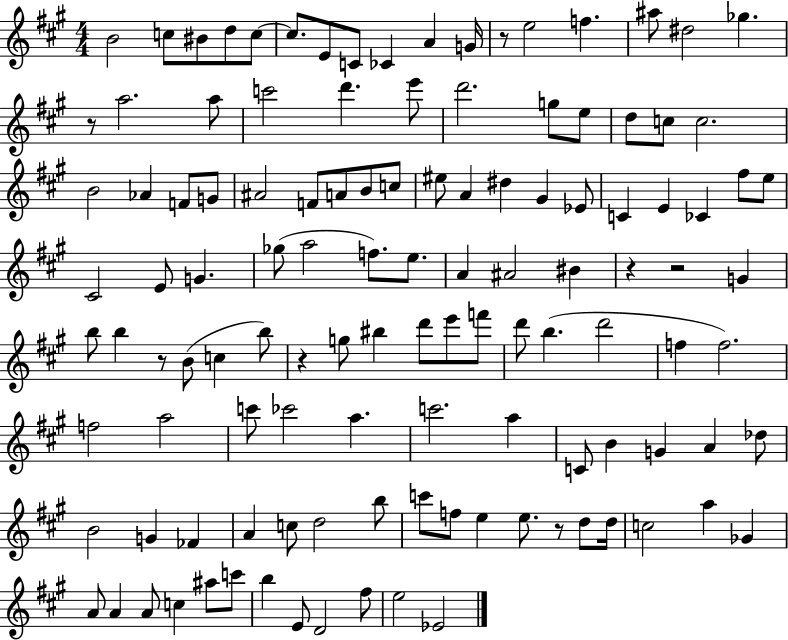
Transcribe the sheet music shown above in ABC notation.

X:1
T:
M:4/4
L:1/8
K:A
B4 =c ^B d =c- | =c3/2 E =C _C2 A2 =G/2 | z e4 =f3 | ^a ^d4 _g3 |
z a6 a | =c'4 d'3 e' | d'6 =g e | d =c =c6 |
B4 _A2 =F =G | ^A4 =F =A B =c | ^e A2 ^d2 G2 _E | =C2 E2 _C2 f e |
C4 E =G3 | (_g a4 =f3/2) e3/2 | A2 ^A4 ^B2 | z2 z4 =G2 |
b b2 z (B =c2 b) | z2 =g ^b2 d' e' =f' | d' (b3 d'4 | =f2 =f6) |
=f4 a4 | =c' _c'4 a3 | =c'6 a2 | =C B2 =G2 A2 _d |
B4 =G2 _F2 | A2 =c d4 b | =c' =f e2 e3/2 z d d/2 | =c4 a2 _G2 |
A A2 A =c2 ^a =c' | b2 E D4 f | e4 _E4 |]